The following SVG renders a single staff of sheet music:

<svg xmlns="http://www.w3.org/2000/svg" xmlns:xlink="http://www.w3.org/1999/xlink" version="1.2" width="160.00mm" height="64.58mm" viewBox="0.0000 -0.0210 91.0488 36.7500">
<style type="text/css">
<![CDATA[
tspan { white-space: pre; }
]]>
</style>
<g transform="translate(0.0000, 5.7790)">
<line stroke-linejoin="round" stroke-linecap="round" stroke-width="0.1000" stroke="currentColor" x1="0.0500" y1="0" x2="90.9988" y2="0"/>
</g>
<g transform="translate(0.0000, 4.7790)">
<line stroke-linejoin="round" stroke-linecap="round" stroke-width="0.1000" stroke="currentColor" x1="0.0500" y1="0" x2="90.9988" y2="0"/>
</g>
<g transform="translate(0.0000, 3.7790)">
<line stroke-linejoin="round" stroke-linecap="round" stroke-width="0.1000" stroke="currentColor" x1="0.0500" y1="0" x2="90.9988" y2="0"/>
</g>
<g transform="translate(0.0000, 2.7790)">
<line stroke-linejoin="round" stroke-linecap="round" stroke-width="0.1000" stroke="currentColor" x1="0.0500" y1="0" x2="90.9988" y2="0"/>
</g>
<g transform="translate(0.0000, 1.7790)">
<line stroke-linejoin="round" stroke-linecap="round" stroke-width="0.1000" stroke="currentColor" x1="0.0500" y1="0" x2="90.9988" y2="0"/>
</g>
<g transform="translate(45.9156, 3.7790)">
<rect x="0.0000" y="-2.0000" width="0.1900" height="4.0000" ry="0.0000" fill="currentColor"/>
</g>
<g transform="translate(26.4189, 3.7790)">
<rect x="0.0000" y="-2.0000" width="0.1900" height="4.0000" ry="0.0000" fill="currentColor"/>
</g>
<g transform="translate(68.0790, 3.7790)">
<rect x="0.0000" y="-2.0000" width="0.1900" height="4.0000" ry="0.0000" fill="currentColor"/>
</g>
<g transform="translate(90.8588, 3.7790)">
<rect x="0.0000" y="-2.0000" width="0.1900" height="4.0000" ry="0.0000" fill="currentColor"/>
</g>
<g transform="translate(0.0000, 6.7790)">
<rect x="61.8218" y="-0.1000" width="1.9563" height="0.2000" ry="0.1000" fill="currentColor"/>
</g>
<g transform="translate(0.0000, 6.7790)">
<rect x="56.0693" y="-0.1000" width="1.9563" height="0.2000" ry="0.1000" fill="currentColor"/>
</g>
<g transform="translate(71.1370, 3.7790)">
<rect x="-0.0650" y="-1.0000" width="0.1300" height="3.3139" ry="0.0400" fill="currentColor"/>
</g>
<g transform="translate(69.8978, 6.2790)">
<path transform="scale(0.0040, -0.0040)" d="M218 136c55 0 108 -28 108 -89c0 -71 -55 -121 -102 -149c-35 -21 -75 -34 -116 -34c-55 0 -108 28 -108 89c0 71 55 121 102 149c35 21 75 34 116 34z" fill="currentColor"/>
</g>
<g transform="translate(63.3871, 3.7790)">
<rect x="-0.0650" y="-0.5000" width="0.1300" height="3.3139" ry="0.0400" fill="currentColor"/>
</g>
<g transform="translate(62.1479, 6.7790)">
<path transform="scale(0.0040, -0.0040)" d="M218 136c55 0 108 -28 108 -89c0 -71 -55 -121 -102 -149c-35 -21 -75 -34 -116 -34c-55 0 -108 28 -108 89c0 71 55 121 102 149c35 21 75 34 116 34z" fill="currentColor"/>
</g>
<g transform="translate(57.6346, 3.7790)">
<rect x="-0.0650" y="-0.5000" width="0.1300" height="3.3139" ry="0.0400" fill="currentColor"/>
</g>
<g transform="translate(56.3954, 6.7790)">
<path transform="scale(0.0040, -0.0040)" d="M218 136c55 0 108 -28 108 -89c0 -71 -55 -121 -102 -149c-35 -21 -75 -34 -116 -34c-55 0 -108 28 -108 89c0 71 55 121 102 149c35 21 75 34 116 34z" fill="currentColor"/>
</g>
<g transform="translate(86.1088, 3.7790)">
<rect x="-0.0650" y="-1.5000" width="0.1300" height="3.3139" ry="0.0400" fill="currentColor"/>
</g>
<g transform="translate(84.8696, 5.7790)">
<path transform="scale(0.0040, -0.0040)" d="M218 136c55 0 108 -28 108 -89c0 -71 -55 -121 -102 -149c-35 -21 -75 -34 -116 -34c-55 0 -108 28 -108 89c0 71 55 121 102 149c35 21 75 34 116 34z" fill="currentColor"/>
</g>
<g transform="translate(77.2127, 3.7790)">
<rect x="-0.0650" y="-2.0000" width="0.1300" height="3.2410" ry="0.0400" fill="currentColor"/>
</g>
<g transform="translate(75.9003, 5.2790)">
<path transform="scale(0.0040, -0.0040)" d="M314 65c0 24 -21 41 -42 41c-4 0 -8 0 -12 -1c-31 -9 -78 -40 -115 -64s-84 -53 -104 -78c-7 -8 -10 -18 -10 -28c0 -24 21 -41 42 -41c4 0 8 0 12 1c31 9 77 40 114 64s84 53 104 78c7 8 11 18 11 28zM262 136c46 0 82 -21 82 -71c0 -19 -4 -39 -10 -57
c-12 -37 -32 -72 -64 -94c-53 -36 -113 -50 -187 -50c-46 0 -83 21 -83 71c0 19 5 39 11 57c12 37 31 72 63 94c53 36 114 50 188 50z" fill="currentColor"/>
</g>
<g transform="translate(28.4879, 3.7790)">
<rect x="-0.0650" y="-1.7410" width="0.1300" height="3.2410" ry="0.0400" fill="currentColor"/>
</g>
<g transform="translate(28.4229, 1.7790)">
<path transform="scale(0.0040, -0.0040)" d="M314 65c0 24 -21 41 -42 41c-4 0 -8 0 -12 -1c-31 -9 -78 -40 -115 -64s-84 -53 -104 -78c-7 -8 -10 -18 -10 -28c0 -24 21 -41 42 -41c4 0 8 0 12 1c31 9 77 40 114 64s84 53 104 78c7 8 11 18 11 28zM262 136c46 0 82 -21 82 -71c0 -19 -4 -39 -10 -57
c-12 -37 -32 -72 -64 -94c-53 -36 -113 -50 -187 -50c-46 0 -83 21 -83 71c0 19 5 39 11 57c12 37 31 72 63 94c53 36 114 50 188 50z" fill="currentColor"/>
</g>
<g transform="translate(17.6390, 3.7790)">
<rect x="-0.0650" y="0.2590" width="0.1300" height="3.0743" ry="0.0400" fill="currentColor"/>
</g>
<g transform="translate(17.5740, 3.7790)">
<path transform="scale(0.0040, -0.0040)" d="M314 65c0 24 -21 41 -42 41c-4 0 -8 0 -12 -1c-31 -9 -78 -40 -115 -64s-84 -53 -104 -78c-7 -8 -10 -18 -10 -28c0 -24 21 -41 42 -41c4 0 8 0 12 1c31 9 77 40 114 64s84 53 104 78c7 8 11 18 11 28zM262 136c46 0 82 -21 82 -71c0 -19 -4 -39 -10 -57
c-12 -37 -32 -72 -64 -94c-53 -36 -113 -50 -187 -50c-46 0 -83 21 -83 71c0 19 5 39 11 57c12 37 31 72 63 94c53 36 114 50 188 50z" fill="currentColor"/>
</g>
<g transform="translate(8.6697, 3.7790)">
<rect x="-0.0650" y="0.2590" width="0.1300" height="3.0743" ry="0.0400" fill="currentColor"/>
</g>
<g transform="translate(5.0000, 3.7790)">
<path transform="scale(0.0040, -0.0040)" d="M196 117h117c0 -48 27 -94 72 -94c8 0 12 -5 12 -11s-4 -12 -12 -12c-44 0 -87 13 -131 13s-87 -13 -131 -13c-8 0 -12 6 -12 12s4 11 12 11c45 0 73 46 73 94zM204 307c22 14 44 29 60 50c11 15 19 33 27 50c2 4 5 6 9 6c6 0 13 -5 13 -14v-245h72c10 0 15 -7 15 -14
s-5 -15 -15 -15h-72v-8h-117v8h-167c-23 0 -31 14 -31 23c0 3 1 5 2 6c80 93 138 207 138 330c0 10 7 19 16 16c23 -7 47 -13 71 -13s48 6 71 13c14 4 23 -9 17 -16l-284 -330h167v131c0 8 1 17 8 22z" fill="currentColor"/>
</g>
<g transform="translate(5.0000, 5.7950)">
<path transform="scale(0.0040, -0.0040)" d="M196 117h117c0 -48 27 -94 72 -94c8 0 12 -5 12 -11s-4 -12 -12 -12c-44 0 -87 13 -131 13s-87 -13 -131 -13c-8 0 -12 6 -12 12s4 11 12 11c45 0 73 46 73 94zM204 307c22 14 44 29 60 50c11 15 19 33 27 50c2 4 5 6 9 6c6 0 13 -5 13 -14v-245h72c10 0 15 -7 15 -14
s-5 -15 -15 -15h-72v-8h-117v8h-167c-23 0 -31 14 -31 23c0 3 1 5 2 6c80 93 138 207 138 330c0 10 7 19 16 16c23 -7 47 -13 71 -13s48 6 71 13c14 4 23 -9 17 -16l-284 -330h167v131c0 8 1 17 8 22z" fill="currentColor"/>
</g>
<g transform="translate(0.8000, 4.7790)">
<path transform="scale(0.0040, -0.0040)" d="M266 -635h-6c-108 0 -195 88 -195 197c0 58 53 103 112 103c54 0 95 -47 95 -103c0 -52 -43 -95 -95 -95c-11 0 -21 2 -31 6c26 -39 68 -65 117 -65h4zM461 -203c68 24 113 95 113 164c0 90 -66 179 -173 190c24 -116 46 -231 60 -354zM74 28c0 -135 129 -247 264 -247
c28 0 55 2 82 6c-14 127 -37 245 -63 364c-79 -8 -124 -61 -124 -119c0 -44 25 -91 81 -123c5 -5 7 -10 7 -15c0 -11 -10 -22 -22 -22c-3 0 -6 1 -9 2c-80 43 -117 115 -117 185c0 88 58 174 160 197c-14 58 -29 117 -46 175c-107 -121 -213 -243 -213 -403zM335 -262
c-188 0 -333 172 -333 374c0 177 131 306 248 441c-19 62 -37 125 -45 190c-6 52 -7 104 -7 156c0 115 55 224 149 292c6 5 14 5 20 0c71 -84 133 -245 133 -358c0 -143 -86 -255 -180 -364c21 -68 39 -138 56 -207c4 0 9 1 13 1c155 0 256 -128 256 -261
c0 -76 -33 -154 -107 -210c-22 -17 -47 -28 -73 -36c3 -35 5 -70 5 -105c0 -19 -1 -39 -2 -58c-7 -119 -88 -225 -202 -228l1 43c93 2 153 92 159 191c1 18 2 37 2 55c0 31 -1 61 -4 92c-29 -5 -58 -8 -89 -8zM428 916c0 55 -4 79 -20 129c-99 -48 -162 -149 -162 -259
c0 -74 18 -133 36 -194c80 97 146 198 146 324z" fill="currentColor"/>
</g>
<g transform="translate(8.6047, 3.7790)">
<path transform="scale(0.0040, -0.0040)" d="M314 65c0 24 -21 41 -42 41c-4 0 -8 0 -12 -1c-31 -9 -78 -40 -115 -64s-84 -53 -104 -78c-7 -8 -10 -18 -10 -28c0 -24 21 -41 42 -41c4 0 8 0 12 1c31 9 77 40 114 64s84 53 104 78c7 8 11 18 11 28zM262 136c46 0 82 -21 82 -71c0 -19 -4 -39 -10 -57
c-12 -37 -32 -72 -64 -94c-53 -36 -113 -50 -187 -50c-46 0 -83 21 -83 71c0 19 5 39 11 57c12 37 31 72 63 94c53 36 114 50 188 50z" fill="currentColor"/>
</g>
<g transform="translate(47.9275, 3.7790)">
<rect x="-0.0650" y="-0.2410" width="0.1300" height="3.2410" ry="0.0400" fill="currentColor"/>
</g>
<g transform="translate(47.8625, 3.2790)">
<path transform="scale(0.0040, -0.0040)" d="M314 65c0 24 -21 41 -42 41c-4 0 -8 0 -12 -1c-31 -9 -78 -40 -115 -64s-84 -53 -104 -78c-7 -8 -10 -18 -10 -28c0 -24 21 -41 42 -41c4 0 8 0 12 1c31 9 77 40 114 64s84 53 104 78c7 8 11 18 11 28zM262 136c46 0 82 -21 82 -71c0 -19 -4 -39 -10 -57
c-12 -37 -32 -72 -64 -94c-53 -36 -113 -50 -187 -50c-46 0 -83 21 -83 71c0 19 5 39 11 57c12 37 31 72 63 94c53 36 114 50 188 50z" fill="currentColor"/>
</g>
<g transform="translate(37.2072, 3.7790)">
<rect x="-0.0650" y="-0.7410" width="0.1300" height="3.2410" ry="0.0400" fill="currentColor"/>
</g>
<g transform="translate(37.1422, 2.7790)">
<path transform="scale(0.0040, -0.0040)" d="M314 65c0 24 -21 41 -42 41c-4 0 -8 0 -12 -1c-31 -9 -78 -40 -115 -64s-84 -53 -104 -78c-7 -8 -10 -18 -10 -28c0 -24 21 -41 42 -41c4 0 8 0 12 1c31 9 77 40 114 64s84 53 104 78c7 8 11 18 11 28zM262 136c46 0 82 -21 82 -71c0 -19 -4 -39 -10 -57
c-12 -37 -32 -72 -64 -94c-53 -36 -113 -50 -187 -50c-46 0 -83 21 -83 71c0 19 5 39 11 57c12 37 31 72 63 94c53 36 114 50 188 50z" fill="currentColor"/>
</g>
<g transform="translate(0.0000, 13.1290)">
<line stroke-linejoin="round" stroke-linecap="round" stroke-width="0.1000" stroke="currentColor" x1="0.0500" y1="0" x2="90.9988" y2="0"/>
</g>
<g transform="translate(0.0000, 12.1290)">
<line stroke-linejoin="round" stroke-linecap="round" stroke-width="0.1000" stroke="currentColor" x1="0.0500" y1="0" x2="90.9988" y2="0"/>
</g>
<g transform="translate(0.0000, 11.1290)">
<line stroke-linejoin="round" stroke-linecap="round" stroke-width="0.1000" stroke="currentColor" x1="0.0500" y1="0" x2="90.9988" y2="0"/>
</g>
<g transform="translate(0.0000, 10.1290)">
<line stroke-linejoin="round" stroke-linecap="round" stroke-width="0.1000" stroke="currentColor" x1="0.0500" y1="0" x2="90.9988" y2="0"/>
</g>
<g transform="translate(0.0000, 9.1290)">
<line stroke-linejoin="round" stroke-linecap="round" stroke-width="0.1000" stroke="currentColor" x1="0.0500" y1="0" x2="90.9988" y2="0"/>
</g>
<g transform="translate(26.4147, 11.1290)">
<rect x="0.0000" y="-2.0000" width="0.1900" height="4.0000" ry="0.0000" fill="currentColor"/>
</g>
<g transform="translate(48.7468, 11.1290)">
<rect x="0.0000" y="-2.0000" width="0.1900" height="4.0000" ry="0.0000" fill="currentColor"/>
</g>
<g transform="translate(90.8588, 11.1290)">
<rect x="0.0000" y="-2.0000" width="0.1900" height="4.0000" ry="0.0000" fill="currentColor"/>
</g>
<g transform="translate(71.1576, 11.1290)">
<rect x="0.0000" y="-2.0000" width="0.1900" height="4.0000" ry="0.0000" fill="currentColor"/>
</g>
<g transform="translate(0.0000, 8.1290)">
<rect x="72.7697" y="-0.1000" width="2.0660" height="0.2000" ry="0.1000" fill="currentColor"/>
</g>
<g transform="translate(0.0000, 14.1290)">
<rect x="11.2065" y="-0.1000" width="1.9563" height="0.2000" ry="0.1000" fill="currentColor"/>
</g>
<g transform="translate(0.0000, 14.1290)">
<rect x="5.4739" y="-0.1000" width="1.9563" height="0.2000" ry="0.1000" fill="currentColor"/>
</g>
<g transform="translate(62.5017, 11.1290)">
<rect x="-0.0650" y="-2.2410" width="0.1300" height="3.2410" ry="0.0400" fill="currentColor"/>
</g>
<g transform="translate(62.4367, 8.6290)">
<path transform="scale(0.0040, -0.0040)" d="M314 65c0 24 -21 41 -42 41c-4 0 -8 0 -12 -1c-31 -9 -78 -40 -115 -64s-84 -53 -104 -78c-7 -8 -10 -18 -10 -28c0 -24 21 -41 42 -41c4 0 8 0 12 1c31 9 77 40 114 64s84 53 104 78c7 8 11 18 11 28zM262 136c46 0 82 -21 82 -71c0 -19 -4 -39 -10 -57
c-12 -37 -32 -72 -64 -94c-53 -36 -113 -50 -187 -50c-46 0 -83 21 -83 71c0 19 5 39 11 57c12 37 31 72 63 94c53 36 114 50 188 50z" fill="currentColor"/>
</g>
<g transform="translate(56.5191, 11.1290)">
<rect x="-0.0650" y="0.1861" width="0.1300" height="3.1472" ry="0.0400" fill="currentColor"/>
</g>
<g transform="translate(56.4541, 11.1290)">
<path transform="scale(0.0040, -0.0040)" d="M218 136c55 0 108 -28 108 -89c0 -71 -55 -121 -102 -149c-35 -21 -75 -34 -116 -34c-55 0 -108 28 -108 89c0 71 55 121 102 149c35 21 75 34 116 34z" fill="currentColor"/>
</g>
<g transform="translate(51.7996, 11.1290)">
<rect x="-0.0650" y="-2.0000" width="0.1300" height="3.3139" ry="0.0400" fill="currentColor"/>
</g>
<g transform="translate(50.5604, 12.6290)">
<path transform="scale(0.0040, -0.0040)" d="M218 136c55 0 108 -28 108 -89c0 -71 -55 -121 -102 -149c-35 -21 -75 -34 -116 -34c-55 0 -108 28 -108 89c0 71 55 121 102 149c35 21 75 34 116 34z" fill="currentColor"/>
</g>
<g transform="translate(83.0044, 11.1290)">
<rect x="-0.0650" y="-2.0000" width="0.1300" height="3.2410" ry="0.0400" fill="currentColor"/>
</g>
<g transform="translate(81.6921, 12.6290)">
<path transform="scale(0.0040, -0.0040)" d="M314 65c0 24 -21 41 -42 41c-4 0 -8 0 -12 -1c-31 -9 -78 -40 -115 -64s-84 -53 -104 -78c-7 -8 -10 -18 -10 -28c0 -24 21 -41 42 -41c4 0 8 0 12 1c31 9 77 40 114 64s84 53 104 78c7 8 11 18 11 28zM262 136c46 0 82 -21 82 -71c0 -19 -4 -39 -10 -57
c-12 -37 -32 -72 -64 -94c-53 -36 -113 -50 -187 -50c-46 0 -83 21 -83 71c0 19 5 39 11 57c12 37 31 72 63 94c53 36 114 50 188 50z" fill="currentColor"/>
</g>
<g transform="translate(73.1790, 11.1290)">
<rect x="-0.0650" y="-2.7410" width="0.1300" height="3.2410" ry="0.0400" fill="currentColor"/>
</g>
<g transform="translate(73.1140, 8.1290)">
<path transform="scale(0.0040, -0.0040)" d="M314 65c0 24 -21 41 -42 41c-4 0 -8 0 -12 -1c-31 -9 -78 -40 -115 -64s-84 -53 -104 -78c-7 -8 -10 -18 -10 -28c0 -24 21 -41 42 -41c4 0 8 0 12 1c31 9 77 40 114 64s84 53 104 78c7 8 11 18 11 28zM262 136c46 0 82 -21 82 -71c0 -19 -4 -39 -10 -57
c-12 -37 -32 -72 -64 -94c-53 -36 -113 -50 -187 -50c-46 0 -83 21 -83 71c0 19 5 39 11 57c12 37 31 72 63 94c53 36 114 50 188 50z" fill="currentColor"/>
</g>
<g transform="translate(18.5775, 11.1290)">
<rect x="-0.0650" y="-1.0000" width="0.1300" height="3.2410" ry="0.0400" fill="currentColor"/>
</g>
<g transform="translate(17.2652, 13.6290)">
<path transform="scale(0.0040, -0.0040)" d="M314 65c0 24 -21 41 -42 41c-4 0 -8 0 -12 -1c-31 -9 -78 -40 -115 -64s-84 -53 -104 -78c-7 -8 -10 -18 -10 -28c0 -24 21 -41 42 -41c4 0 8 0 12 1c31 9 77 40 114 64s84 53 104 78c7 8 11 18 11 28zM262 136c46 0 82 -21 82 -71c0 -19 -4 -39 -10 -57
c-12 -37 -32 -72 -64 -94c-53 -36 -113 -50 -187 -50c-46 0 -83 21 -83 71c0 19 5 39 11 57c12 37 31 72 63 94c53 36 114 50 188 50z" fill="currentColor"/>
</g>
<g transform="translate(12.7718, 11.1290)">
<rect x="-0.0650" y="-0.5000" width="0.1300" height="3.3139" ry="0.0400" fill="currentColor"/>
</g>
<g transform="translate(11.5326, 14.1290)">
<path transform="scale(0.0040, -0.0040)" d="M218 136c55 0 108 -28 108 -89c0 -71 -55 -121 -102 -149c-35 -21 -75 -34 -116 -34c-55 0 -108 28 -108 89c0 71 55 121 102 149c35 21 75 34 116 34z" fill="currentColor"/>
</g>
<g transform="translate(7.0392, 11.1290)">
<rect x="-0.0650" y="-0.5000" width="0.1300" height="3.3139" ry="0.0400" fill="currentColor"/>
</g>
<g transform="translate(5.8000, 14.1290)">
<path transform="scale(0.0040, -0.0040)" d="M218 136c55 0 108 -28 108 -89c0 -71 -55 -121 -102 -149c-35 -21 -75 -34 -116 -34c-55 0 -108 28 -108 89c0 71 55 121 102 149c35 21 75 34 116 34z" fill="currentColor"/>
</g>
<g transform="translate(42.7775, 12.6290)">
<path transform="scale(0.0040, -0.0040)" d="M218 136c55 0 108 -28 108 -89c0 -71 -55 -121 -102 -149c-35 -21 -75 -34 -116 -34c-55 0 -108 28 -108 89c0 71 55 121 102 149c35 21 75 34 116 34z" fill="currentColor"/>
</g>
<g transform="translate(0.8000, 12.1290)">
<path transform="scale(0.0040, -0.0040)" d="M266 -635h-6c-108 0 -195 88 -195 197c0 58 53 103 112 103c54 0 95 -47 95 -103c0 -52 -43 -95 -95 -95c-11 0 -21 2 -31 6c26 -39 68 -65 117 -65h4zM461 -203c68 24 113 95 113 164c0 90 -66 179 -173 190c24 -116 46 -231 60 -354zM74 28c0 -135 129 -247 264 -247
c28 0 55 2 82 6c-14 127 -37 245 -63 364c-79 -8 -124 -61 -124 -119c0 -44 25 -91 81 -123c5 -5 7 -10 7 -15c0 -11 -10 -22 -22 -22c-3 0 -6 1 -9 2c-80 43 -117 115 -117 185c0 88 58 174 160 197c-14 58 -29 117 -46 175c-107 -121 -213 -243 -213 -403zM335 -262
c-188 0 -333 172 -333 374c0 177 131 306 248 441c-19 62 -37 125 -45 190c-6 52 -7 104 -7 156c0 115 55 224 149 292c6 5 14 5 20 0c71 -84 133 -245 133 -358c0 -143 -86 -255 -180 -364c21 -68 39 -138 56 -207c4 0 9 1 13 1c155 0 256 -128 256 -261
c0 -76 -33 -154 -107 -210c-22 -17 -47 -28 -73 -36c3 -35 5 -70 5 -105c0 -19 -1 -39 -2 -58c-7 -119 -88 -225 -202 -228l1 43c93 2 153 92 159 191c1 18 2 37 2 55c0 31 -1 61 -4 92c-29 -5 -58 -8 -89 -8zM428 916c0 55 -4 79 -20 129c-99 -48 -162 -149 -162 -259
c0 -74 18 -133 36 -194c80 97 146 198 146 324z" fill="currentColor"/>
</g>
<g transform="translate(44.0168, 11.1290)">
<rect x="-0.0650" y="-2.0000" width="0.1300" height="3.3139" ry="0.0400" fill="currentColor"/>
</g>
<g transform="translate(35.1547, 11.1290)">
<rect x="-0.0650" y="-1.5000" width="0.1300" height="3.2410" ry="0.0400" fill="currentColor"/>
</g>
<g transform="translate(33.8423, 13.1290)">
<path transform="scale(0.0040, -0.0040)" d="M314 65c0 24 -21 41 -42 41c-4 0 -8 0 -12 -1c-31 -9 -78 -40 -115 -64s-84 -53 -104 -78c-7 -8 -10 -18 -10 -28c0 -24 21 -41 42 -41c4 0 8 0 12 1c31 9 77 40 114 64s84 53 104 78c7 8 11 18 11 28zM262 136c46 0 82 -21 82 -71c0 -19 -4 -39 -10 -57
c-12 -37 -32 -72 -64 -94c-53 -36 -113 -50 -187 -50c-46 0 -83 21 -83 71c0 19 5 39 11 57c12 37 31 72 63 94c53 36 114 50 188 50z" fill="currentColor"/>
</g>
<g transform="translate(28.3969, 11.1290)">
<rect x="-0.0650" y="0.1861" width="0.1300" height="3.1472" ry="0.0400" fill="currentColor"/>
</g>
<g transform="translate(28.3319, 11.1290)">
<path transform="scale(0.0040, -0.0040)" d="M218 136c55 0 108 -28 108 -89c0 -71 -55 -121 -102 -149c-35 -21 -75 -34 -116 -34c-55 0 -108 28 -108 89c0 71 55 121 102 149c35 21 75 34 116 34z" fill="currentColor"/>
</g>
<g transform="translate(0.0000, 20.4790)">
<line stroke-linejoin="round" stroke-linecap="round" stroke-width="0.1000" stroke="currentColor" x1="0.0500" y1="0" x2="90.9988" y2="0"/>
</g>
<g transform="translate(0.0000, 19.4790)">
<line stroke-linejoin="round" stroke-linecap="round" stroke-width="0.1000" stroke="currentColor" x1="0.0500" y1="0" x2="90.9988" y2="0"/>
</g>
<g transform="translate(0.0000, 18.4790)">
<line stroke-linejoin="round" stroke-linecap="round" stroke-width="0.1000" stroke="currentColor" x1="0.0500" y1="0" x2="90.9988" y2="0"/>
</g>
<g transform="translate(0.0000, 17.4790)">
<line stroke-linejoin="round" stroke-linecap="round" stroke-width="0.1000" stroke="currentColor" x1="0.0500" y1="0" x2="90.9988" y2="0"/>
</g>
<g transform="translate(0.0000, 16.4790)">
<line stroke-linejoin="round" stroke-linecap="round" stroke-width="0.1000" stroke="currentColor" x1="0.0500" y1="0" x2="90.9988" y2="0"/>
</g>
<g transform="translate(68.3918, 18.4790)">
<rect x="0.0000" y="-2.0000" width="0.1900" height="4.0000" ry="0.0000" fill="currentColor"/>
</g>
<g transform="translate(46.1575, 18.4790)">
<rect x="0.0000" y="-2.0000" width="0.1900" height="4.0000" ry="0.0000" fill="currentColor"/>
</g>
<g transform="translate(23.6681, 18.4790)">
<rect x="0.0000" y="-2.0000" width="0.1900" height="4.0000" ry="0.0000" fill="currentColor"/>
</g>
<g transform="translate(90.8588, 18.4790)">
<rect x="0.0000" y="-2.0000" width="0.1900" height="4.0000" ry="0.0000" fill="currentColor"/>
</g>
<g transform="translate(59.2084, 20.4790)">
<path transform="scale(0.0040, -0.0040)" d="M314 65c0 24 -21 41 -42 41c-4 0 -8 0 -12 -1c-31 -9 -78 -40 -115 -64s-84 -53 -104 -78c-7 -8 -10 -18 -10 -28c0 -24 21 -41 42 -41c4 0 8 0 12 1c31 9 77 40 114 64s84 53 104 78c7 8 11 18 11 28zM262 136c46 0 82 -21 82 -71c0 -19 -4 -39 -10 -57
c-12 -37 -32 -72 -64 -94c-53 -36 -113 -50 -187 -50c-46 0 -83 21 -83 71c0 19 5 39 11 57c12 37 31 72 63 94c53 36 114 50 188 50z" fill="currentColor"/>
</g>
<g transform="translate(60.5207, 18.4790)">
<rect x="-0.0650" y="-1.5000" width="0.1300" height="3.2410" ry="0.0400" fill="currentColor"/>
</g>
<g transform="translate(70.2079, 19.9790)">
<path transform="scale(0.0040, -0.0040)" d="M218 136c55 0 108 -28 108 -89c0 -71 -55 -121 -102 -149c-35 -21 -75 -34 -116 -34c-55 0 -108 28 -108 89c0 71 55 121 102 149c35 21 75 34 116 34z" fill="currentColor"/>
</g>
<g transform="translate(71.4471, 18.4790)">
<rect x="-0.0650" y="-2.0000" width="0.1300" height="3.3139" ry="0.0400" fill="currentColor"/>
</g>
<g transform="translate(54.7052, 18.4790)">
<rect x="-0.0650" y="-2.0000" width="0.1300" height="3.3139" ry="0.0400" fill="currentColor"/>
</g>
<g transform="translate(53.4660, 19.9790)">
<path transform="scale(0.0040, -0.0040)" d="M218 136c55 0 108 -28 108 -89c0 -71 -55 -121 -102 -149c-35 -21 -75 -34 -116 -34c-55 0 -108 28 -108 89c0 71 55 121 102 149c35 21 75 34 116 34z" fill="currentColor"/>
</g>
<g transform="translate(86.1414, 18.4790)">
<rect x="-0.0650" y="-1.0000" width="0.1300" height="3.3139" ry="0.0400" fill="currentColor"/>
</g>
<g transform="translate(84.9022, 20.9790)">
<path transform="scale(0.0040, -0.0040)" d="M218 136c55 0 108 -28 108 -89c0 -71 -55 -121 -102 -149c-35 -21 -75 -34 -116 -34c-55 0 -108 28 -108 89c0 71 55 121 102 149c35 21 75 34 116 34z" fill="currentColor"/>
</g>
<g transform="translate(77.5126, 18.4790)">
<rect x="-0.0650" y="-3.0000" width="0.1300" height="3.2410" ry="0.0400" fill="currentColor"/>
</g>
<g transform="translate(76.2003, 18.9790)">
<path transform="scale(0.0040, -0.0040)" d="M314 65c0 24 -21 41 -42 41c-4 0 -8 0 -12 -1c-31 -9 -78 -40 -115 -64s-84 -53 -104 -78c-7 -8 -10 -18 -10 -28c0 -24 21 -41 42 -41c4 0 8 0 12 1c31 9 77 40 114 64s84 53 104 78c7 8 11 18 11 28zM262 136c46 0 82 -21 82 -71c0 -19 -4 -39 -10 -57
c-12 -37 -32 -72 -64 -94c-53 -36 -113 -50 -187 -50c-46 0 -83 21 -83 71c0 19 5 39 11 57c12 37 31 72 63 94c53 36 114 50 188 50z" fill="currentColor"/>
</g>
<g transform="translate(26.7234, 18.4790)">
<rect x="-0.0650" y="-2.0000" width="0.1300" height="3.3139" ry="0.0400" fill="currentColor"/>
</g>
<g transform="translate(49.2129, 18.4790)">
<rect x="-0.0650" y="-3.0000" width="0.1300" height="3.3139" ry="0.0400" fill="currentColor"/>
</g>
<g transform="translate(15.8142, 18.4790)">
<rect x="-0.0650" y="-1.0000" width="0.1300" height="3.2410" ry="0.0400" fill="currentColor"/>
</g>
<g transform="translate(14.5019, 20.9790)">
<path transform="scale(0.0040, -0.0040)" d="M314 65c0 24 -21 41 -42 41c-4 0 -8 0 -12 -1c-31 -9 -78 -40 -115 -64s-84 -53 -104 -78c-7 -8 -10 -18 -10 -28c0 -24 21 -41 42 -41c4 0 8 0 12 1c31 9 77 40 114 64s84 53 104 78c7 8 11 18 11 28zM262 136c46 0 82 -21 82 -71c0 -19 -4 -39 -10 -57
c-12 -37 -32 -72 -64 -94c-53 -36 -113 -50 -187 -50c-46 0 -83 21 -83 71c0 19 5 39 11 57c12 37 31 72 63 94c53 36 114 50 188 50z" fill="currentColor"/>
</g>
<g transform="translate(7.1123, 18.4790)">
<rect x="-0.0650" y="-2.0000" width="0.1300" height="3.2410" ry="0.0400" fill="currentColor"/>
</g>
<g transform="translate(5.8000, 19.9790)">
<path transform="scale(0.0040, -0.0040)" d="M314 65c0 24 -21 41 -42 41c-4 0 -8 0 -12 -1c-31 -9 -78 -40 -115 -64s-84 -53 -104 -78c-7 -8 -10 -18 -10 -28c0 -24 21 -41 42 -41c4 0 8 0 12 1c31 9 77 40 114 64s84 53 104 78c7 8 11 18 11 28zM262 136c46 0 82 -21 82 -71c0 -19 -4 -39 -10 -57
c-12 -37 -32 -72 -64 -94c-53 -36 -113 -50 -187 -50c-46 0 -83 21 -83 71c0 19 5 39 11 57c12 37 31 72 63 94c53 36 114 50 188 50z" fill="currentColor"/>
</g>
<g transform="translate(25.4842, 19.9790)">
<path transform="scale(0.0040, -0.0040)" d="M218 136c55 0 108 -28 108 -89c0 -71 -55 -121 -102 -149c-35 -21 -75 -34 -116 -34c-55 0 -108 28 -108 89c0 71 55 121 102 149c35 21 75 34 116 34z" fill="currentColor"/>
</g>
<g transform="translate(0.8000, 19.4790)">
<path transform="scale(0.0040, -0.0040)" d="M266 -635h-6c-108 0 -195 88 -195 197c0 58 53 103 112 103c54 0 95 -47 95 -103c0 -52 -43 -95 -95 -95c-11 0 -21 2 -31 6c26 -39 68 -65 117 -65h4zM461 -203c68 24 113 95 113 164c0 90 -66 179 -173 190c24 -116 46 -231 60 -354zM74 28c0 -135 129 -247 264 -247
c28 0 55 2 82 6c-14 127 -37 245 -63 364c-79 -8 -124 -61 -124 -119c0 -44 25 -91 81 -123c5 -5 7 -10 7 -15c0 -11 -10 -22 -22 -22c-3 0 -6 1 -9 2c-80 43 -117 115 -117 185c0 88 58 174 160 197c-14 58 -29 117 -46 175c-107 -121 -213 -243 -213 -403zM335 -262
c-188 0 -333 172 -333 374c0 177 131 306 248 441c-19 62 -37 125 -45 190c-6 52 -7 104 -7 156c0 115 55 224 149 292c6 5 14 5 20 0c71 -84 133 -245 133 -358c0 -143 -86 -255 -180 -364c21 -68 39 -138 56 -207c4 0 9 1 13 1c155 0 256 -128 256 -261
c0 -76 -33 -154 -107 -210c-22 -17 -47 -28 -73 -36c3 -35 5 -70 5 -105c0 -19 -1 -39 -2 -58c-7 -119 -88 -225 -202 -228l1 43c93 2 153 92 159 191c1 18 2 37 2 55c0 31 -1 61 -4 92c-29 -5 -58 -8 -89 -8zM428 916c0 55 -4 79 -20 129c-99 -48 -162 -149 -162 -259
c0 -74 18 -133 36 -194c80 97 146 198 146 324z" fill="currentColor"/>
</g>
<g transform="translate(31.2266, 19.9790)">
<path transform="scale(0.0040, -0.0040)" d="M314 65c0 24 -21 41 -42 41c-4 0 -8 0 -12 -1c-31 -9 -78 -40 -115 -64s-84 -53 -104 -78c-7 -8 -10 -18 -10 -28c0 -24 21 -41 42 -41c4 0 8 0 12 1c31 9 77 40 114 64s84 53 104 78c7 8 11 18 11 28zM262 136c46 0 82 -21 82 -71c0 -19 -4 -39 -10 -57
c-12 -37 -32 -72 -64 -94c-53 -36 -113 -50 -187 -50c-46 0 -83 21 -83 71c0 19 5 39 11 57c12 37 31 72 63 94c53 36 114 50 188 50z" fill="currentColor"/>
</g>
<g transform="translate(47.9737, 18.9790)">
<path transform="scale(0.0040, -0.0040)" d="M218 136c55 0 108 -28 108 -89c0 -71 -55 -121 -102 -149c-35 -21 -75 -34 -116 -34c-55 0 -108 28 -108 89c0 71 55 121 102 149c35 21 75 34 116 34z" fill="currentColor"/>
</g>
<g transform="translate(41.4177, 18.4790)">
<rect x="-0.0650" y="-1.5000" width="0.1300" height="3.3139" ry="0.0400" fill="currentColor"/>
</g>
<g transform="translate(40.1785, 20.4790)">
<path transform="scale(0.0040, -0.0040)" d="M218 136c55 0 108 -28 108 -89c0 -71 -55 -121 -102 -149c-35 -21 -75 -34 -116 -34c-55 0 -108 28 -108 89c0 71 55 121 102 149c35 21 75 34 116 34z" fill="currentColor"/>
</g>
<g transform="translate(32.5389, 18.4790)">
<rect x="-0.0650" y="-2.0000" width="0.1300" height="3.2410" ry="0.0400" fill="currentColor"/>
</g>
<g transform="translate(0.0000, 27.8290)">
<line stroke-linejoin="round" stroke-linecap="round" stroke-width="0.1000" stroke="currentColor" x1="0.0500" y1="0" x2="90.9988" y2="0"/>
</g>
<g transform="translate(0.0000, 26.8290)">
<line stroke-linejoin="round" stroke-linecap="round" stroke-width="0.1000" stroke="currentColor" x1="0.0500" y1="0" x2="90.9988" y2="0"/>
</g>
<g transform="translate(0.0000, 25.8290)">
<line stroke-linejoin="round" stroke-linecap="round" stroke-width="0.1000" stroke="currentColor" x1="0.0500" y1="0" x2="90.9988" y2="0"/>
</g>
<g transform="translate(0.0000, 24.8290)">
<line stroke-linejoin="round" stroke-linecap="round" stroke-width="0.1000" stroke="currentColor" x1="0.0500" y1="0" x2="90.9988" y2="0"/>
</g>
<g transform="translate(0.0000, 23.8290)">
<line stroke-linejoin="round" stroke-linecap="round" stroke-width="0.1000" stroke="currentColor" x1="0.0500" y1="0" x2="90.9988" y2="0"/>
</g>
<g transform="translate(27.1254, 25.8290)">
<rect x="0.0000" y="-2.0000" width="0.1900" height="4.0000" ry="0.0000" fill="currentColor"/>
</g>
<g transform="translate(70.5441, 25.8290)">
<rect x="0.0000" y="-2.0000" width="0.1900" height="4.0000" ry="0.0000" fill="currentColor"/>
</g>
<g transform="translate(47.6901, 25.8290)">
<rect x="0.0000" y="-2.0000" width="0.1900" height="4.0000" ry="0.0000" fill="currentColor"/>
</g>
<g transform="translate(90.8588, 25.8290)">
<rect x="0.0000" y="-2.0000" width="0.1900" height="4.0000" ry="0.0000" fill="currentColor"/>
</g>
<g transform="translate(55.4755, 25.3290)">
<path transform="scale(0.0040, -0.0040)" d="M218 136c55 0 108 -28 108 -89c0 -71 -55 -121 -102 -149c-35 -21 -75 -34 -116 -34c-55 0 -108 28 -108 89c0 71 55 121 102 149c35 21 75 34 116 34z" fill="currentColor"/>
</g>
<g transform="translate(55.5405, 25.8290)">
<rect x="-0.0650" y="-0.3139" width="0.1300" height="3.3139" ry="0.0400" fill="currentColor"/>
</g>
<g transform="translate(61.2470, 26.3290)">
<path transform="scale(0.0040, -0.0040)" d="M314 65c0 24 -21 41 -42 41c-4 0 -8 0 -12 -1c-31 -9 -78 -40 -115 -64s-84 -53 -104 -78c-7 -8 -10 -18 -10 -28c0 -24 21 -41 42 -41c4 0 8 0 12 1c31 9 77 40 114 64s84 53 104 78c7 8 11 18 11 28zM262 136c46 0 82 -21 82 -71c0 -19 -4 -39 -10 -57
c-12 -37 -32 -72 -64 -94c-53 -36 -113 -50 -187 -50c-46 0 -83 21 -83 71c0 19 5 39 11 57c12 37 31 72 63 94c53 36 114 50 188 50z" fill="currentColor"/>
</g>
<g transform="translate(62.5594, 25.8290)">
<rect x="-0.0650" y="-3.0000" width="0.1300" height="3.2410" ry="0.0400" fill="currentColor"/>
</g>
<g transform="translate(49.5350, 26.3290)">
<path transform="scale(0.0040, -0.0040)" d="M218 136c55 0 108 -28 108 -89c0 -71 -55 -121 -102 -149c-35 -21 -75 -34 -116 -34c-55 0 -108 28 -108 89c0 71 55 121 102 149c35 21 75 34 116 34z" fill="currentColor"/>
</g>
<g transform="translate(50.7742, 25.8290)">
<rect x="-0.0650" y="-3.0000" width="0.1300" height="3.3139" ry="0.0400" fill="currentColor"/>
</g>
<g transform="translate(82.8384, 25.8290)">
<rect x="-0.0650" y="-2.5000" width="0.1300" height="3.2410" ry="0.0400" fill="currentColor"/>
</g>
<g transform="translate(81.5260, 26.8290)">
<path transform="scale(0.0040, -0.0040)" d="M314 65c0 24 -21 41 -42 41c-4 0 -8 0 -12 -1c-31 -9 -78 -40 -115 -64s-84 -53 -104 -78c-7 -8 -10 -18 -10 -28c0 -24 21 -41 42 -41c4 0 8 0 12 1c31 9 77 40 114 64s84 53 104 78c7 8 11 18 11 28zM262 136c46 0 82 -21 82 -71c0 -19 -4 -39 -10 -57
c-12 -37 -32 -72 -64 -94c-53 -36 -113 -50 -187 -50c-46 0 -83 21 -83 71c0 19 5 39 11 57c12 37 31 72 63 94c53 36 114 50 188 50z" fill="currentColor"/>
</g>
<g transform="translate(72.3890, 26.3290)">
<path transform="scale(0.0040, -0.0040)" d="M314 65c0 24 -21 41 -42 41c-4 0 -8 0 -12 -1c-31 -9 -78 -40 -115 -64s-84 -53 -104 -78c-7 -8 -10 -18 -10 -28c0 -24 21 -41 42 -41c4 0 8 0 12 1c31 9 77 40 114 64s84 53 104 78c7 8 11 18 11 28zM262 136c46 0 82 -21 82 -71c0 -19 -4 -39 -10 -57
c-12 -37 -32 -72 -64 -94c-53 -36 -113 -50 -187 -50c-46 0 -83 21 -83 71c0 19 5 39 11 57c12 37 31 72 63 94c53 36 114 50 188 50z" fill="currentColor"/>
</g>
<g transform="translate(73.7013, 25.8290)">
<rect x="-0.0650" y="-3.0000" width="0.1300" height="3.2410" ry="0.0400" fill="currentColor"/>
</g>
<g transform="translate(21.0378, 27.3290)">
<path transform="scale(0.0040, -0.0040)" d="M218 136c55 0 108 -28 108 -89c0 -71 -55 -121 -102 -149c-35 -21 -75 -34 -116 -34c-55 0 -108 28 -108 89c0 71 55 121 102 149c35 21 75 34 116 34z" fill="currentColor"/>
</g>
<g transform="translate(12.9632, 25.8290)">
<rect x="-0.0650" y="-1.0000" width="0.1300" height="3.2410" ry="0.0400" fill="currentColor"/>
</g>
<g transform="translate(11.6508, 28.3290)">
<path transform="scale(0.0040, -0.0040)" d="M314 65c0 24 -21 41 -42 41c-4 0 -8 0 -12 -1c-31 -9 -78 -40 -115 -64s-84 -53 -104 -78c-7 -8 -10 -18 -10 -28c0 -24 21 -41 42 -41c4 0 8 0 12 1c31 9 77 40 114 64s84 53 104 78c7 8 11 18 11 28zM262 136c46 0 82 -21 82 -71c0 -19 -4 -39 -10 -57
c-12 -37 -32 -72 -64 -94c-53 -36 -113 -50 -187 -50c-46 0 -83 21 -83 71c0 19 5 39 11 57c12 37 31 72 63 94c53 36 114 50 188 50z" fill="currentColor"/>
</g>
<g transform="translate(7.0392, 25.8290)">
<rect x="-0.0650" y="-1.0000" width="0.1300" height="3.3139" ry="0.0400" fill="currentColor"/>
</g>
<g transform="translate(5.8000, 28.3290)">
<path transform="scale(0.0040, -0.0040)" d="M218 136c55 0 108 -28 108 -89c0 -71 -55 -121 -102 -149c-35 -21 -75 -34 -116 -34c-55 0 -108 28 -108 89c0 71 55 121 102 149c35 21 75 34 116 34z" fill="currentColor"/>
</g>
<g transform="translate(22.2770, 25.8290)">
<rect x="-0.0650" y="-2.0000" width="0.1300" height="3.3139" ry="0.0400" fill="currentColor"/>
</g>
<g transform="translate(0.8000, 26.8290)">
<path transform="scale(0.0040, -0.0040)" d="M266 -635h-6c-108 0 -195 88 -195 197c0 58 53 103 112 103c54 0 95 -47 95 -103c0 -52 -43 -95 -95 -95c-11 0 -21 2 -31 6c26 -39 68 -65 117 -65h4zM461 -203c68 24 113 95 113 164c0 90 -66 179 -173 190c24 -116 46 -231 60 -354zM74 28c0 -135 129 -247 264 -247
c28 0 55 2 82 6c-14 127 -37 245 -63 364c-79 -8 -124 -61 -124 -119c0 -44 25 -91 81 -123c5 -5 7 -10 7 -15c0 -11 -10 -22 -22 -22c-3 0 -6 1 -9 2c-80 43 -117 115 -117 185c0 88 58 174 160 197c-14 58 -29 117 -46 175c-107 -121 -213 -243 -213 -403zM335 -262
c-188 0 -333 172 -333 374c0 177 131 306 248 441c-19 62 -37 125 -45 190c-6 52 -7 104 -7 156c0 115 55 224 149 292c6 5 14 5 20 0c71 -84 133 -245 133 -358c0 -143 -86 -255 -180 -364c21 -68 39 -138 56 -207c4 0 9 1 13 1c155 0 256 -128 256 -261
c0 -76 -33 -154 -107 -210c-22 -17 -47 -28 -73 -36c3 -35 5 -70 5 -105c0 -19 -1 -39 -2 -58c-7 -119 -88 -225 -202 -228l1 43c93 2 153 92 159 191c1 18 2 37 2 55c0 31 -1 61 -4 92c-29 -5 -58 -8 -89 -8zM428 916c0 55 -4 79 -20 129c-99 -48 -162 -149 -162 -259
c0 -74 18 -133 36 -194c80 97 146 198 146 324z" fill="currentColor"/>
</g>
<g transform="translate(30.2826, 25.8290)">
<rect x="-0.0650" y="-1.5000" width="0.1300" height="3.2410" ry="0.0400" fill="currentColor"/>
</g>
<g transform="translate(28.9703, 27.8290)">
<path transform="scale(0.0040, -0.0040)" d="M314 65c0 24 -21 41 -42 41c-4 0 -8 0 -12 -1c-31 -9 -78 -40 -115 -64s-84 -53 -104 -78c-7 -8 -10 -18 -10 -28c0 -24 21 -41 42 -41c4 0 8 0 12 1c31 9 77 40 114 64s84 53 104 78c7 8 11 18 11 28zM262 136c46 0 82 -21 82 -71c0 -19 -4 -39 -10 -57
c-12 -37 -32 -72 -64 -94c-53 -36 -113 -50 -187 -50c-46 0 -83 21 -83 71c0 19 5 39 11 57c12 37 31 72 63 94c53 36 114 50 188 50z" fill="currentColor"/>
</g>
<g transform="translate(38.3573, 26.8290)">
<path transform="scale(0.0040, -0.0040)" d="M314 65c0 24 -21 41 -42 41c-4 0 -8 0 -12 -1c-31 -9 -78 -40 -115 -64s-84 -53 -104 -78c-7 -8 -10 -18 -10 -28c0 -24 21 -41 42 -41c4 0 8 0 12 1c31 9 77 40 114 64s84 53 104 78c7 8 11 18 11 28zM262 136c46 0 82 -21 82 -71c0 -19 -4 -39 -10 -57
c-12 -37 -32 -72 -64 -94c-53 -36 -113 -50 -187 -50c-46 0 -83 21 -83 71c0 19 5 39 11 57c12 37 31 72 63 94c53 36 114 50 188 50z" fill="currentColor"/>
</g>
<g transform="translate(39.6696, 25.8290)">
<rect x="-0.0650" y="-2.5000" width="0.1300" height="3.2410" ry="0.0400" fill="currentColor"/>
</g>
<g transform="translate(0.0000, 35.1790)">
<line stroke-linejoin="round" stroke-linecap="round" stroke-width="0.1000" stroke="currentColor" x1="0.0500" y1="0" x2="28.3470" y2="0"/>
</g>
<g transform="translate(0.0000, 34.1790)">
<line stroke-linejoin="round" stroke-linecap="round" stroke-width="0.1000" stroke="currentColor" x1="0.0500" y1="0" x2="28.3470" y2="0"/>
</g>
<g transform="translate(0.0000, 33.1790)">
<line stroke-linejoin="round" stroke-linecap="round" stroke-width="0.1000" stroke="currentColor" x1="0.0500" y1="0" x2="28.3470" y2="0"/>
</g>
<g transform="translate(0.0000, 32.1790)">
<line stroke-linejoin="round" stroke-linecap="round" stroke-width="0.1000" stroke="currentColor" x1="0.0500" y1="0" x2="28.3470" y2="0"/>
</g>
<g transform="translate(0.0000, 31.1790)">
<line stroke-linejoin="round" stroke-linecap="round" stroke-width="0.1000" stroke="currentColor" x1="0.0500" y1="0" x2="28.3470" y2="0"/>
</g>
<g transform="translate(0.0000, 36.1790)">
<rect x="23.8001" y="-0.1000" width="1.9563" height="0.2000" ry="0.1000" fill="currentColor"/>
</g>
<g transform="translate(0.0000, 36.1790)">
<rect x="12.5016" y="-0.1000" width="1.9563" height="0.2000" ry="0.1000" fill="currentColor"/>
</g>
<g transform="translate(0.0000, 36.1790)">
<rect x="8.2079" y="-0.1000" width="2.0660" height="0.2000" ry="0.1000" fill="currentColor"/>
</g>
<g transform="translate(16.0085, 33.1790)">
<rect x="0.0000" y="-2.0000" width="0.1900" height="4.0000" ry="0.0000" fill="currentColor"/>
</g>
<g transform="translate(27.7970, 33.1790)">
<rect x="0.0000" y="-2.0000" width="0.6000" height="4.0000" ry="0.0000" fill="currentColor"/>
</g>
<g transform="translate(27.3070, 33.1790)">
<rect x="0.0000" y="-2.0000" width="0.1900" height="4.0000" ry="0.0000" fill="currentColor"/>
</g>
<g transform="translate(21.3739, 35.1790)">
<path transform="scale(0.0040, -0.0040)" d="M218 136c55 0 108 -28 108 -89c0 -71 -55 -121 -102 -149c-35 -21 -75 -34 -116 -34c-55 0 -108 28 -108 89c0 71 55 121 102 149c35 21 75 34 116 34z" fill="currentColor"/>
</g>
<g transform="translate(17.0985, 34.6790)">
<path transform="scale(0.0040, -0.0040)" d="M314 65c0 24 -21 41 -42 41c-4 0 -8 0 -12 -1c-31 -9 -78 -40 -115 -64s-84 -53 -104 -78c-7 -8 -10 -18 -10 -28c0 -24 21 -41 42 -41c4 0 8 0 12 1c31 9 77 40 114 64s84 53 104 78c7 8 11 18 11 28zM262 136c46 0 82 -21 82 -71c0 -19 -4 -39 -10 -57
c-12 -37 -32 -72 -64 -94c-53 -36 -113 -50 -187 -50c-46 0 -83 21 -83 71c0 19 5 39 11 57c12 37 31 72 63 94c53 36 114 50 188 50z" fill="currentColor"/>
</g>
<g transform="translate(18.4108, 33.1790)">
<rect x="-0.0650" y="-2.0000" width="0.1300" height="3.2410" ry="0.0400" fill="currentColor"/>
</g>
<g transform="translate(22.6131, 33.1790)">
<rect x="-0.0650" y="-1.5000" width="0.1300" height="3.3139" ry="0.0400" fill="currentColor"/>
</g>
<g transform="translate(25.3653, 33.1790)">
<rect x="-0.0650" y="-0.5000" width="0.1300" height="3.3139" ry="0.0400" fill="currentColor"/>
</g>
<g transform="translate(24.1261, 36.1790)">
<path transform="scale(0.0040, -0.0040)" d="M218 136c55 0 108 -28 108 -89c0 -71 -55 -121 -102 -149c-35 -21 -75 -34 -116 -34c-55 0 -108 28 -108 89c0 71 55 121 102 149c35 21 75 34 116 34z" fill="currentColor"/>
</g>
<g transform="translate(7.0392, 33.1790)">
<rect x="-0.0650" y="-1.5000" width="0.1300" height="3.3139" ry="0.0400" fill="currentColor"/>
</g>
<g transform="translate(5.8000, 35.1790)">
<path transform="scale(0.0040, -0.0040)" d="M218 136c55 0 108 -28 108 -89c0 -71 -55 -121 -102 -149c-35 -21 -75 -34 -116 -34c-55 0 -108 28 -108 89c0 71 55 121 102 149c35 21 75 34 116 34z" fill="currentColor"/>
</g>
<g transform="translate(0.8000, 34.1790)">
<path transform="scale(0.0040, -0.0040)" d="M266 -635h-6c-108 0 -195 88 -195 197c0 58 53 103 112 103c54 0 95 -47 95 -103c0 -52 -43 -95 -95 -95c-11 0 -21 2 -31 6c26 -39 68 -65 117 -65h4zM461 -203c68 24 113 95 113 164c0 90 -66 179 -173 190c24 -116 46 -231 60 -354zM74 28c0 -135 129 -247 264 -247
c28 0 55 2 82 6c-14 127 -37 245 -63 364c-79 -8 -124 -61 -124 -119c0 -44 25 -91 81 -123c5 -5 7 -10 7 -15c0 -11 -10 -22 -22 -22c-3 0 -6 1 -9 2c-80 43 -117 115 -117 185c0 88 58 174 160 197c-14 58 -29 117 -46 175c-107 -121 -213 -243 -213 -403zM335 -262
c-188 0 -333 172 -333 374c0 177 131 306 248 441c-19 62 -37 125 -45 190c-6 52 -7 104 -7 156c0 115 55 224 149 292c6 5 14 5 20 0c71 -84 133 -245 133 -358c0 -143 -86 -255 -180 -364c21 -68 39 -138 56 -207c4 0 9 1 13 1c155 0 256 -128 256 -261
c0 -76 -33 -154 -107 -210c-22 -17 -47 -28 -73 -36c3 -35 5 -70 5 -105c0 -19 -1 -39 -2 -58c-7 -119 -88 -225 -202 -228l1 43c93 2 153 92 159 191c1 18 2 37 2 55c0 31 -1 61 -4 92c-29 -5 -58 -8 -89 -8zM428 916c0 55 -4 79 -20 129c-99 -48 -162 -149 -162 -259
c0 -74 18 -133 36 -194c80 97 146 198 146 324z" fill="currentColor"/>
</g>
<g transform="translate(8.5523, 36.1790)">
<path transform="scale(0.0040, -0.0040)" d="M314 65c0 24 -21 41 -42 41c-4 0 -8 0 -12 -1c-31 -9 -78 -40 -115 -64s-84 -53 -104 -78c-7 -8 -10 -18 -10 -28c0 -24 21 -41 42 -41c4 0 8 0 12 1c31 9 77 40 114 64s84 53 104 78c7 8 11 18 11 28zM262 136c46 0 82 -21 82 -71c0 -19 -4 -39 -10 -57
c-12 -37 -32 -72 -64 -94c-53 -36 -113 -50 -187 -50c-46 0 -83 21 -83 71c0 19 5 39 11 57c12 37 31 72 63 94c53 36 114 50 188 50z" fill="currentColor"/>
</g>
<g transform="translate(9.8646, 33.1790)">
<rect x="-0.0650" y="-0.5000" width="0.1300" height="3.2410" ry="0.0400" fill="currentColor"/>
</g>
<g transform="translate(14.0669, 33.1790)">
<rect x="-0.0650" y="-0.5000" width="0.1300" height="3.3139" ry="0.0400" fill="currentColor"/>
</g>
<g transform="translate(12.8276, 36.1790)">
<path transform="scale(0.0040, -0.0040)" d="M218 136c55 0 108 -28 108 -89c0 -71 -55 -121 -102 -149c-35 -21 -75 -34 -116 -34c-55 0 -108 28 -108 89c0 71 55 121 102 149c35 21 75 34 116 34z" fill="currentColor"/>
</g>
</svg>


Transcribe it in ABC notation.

X:1
T:
M:4/4
L:1/8
K:C
B4 B4 | f4 d4 | c4 C2 C2 | D2 F4 E2 |
C2 C2 D4 | B2 E4 F2 | F2 B2 g4 | a4 F4 |
F4 D4 | F2 F4 E2 | A2 F2 E4 | F2 A4 D2 |
D2 D4 F2 | E4 G4 | A2 c2 A4 | A4 G4 |
E2 C4 C2 | F4 E2 C2 |]